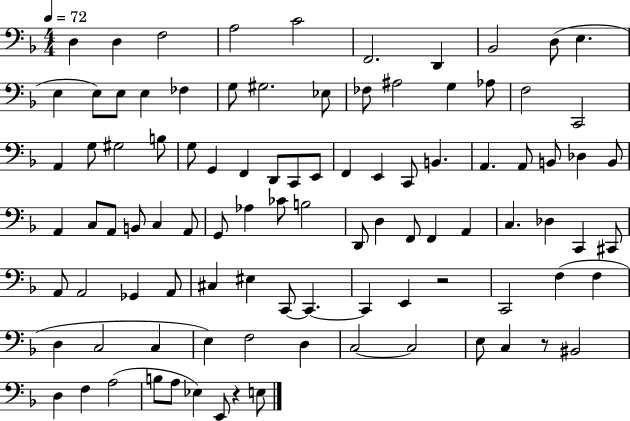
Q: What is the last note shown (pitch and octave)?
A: E3